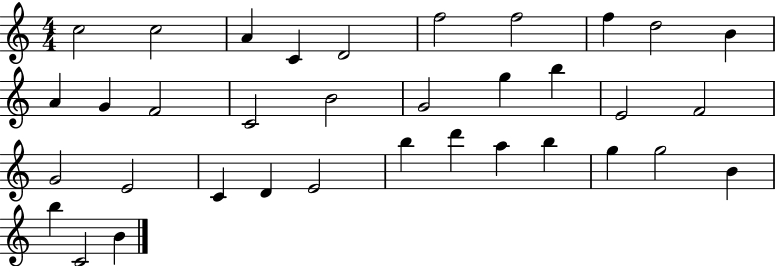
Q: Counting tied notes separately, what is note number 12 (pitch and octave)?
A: G4